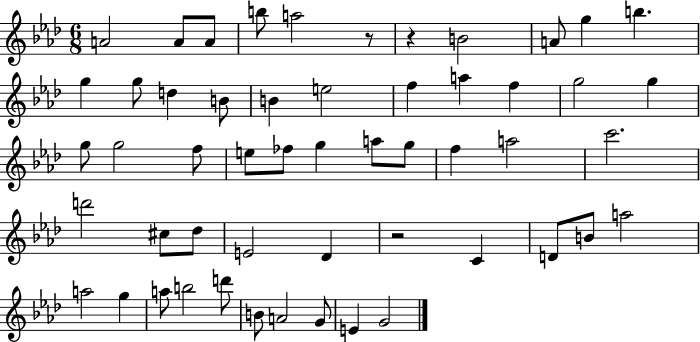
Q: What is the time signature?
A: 6/8